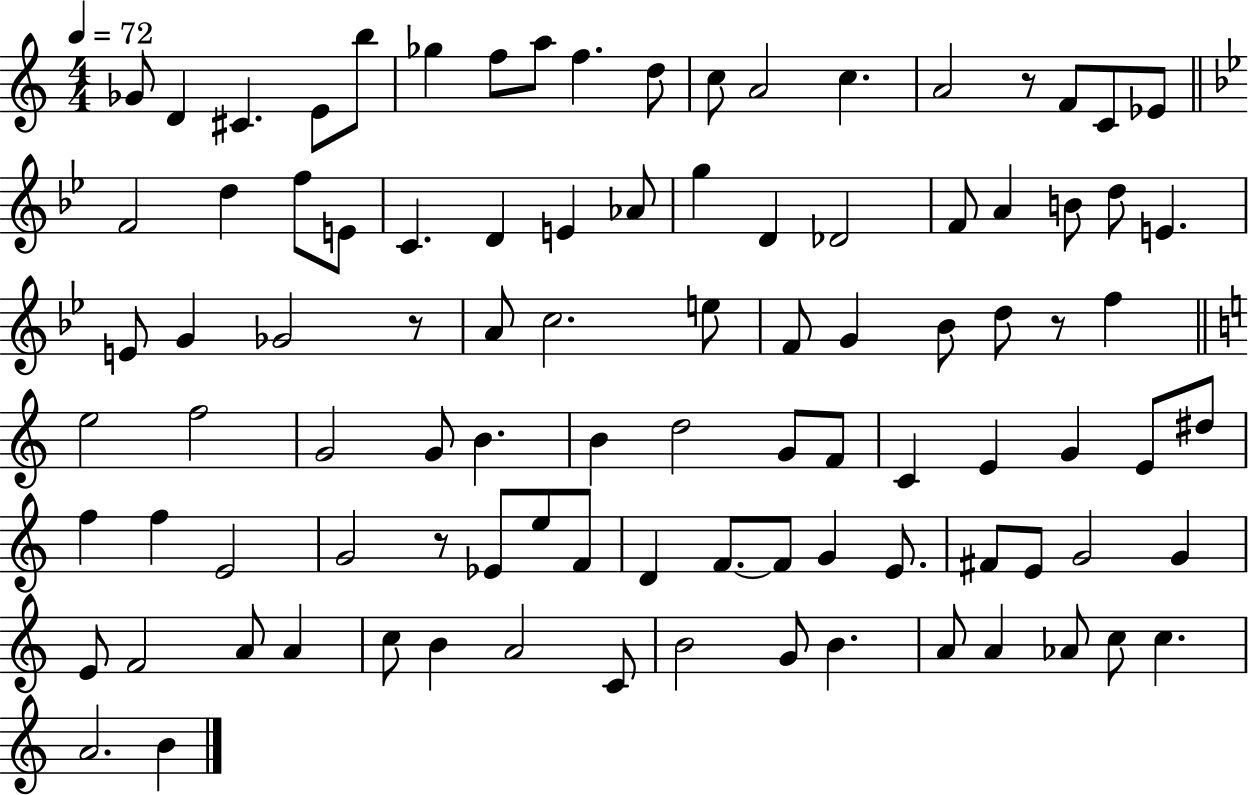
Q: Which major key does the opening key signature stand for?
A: C major